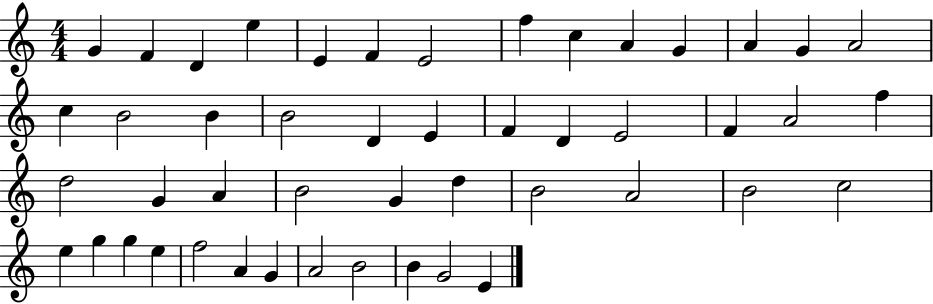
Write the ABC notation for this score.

X:1
T:
M:4/4
L:1/8
K:C
G2 F2 D2 e2 | E2 F2 E4 | f2 c2 A2 G2 | A2 G2 A4 |
c2 B4 B2 | B4 D2 E2 | F2 D2 E4 | F2 A4 f2 |
d4 G2 A2 | B4 G2 d2 | B4 A4 | B4 c4 |
e2 g2 g2 e2 | f4 A2 G2 | A4 B4 | B2 G4 E2 |]